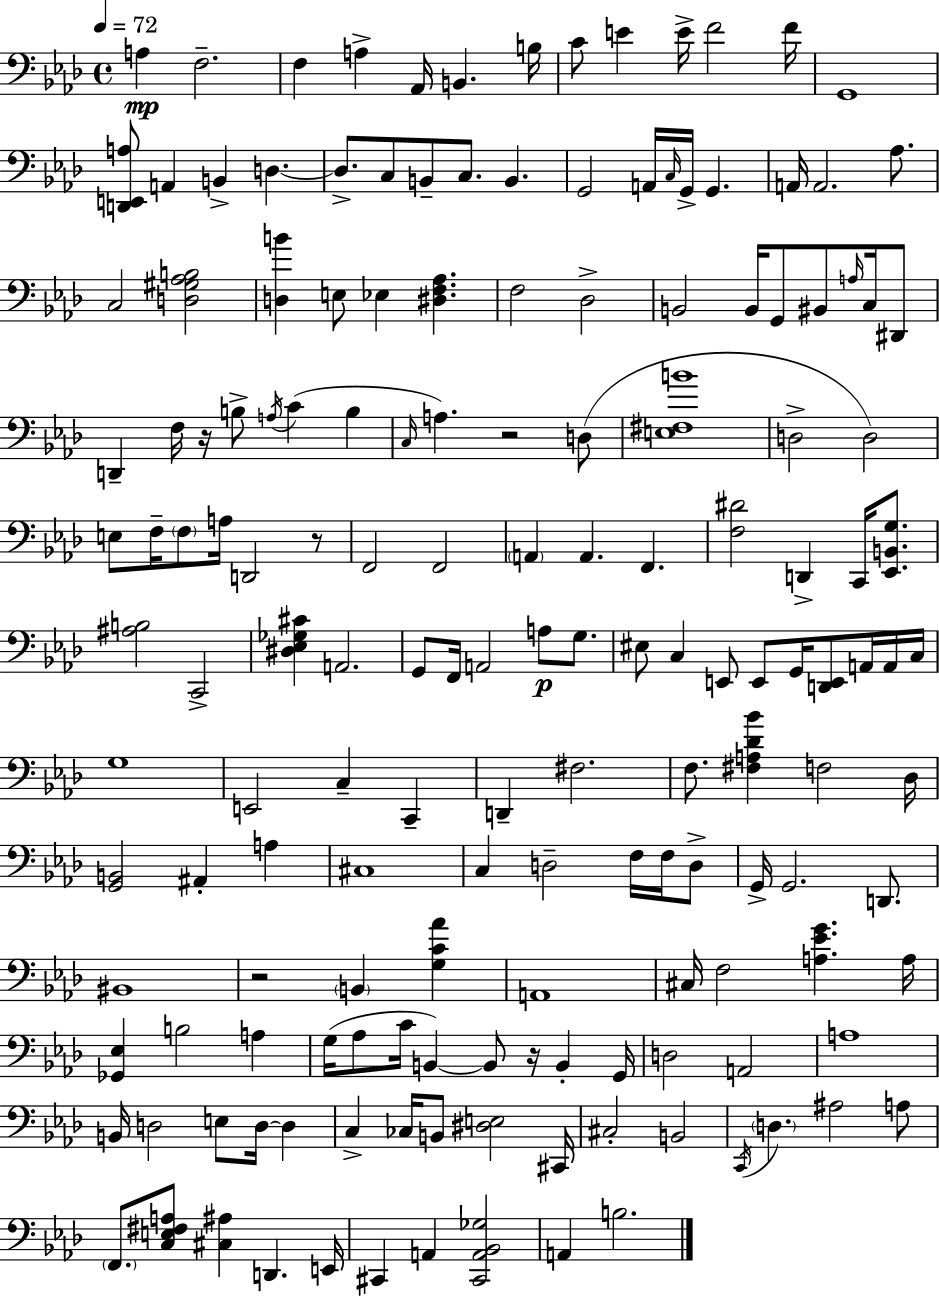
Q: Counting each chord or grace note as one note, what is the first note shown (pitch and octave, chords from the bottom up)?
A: A3